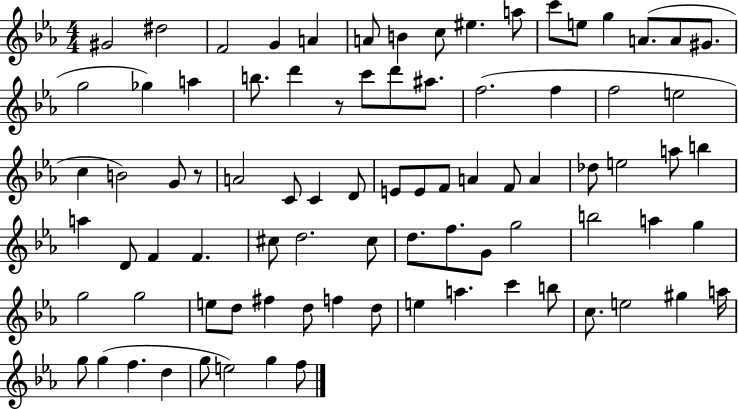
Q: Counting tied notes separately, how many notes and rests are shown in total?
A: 85